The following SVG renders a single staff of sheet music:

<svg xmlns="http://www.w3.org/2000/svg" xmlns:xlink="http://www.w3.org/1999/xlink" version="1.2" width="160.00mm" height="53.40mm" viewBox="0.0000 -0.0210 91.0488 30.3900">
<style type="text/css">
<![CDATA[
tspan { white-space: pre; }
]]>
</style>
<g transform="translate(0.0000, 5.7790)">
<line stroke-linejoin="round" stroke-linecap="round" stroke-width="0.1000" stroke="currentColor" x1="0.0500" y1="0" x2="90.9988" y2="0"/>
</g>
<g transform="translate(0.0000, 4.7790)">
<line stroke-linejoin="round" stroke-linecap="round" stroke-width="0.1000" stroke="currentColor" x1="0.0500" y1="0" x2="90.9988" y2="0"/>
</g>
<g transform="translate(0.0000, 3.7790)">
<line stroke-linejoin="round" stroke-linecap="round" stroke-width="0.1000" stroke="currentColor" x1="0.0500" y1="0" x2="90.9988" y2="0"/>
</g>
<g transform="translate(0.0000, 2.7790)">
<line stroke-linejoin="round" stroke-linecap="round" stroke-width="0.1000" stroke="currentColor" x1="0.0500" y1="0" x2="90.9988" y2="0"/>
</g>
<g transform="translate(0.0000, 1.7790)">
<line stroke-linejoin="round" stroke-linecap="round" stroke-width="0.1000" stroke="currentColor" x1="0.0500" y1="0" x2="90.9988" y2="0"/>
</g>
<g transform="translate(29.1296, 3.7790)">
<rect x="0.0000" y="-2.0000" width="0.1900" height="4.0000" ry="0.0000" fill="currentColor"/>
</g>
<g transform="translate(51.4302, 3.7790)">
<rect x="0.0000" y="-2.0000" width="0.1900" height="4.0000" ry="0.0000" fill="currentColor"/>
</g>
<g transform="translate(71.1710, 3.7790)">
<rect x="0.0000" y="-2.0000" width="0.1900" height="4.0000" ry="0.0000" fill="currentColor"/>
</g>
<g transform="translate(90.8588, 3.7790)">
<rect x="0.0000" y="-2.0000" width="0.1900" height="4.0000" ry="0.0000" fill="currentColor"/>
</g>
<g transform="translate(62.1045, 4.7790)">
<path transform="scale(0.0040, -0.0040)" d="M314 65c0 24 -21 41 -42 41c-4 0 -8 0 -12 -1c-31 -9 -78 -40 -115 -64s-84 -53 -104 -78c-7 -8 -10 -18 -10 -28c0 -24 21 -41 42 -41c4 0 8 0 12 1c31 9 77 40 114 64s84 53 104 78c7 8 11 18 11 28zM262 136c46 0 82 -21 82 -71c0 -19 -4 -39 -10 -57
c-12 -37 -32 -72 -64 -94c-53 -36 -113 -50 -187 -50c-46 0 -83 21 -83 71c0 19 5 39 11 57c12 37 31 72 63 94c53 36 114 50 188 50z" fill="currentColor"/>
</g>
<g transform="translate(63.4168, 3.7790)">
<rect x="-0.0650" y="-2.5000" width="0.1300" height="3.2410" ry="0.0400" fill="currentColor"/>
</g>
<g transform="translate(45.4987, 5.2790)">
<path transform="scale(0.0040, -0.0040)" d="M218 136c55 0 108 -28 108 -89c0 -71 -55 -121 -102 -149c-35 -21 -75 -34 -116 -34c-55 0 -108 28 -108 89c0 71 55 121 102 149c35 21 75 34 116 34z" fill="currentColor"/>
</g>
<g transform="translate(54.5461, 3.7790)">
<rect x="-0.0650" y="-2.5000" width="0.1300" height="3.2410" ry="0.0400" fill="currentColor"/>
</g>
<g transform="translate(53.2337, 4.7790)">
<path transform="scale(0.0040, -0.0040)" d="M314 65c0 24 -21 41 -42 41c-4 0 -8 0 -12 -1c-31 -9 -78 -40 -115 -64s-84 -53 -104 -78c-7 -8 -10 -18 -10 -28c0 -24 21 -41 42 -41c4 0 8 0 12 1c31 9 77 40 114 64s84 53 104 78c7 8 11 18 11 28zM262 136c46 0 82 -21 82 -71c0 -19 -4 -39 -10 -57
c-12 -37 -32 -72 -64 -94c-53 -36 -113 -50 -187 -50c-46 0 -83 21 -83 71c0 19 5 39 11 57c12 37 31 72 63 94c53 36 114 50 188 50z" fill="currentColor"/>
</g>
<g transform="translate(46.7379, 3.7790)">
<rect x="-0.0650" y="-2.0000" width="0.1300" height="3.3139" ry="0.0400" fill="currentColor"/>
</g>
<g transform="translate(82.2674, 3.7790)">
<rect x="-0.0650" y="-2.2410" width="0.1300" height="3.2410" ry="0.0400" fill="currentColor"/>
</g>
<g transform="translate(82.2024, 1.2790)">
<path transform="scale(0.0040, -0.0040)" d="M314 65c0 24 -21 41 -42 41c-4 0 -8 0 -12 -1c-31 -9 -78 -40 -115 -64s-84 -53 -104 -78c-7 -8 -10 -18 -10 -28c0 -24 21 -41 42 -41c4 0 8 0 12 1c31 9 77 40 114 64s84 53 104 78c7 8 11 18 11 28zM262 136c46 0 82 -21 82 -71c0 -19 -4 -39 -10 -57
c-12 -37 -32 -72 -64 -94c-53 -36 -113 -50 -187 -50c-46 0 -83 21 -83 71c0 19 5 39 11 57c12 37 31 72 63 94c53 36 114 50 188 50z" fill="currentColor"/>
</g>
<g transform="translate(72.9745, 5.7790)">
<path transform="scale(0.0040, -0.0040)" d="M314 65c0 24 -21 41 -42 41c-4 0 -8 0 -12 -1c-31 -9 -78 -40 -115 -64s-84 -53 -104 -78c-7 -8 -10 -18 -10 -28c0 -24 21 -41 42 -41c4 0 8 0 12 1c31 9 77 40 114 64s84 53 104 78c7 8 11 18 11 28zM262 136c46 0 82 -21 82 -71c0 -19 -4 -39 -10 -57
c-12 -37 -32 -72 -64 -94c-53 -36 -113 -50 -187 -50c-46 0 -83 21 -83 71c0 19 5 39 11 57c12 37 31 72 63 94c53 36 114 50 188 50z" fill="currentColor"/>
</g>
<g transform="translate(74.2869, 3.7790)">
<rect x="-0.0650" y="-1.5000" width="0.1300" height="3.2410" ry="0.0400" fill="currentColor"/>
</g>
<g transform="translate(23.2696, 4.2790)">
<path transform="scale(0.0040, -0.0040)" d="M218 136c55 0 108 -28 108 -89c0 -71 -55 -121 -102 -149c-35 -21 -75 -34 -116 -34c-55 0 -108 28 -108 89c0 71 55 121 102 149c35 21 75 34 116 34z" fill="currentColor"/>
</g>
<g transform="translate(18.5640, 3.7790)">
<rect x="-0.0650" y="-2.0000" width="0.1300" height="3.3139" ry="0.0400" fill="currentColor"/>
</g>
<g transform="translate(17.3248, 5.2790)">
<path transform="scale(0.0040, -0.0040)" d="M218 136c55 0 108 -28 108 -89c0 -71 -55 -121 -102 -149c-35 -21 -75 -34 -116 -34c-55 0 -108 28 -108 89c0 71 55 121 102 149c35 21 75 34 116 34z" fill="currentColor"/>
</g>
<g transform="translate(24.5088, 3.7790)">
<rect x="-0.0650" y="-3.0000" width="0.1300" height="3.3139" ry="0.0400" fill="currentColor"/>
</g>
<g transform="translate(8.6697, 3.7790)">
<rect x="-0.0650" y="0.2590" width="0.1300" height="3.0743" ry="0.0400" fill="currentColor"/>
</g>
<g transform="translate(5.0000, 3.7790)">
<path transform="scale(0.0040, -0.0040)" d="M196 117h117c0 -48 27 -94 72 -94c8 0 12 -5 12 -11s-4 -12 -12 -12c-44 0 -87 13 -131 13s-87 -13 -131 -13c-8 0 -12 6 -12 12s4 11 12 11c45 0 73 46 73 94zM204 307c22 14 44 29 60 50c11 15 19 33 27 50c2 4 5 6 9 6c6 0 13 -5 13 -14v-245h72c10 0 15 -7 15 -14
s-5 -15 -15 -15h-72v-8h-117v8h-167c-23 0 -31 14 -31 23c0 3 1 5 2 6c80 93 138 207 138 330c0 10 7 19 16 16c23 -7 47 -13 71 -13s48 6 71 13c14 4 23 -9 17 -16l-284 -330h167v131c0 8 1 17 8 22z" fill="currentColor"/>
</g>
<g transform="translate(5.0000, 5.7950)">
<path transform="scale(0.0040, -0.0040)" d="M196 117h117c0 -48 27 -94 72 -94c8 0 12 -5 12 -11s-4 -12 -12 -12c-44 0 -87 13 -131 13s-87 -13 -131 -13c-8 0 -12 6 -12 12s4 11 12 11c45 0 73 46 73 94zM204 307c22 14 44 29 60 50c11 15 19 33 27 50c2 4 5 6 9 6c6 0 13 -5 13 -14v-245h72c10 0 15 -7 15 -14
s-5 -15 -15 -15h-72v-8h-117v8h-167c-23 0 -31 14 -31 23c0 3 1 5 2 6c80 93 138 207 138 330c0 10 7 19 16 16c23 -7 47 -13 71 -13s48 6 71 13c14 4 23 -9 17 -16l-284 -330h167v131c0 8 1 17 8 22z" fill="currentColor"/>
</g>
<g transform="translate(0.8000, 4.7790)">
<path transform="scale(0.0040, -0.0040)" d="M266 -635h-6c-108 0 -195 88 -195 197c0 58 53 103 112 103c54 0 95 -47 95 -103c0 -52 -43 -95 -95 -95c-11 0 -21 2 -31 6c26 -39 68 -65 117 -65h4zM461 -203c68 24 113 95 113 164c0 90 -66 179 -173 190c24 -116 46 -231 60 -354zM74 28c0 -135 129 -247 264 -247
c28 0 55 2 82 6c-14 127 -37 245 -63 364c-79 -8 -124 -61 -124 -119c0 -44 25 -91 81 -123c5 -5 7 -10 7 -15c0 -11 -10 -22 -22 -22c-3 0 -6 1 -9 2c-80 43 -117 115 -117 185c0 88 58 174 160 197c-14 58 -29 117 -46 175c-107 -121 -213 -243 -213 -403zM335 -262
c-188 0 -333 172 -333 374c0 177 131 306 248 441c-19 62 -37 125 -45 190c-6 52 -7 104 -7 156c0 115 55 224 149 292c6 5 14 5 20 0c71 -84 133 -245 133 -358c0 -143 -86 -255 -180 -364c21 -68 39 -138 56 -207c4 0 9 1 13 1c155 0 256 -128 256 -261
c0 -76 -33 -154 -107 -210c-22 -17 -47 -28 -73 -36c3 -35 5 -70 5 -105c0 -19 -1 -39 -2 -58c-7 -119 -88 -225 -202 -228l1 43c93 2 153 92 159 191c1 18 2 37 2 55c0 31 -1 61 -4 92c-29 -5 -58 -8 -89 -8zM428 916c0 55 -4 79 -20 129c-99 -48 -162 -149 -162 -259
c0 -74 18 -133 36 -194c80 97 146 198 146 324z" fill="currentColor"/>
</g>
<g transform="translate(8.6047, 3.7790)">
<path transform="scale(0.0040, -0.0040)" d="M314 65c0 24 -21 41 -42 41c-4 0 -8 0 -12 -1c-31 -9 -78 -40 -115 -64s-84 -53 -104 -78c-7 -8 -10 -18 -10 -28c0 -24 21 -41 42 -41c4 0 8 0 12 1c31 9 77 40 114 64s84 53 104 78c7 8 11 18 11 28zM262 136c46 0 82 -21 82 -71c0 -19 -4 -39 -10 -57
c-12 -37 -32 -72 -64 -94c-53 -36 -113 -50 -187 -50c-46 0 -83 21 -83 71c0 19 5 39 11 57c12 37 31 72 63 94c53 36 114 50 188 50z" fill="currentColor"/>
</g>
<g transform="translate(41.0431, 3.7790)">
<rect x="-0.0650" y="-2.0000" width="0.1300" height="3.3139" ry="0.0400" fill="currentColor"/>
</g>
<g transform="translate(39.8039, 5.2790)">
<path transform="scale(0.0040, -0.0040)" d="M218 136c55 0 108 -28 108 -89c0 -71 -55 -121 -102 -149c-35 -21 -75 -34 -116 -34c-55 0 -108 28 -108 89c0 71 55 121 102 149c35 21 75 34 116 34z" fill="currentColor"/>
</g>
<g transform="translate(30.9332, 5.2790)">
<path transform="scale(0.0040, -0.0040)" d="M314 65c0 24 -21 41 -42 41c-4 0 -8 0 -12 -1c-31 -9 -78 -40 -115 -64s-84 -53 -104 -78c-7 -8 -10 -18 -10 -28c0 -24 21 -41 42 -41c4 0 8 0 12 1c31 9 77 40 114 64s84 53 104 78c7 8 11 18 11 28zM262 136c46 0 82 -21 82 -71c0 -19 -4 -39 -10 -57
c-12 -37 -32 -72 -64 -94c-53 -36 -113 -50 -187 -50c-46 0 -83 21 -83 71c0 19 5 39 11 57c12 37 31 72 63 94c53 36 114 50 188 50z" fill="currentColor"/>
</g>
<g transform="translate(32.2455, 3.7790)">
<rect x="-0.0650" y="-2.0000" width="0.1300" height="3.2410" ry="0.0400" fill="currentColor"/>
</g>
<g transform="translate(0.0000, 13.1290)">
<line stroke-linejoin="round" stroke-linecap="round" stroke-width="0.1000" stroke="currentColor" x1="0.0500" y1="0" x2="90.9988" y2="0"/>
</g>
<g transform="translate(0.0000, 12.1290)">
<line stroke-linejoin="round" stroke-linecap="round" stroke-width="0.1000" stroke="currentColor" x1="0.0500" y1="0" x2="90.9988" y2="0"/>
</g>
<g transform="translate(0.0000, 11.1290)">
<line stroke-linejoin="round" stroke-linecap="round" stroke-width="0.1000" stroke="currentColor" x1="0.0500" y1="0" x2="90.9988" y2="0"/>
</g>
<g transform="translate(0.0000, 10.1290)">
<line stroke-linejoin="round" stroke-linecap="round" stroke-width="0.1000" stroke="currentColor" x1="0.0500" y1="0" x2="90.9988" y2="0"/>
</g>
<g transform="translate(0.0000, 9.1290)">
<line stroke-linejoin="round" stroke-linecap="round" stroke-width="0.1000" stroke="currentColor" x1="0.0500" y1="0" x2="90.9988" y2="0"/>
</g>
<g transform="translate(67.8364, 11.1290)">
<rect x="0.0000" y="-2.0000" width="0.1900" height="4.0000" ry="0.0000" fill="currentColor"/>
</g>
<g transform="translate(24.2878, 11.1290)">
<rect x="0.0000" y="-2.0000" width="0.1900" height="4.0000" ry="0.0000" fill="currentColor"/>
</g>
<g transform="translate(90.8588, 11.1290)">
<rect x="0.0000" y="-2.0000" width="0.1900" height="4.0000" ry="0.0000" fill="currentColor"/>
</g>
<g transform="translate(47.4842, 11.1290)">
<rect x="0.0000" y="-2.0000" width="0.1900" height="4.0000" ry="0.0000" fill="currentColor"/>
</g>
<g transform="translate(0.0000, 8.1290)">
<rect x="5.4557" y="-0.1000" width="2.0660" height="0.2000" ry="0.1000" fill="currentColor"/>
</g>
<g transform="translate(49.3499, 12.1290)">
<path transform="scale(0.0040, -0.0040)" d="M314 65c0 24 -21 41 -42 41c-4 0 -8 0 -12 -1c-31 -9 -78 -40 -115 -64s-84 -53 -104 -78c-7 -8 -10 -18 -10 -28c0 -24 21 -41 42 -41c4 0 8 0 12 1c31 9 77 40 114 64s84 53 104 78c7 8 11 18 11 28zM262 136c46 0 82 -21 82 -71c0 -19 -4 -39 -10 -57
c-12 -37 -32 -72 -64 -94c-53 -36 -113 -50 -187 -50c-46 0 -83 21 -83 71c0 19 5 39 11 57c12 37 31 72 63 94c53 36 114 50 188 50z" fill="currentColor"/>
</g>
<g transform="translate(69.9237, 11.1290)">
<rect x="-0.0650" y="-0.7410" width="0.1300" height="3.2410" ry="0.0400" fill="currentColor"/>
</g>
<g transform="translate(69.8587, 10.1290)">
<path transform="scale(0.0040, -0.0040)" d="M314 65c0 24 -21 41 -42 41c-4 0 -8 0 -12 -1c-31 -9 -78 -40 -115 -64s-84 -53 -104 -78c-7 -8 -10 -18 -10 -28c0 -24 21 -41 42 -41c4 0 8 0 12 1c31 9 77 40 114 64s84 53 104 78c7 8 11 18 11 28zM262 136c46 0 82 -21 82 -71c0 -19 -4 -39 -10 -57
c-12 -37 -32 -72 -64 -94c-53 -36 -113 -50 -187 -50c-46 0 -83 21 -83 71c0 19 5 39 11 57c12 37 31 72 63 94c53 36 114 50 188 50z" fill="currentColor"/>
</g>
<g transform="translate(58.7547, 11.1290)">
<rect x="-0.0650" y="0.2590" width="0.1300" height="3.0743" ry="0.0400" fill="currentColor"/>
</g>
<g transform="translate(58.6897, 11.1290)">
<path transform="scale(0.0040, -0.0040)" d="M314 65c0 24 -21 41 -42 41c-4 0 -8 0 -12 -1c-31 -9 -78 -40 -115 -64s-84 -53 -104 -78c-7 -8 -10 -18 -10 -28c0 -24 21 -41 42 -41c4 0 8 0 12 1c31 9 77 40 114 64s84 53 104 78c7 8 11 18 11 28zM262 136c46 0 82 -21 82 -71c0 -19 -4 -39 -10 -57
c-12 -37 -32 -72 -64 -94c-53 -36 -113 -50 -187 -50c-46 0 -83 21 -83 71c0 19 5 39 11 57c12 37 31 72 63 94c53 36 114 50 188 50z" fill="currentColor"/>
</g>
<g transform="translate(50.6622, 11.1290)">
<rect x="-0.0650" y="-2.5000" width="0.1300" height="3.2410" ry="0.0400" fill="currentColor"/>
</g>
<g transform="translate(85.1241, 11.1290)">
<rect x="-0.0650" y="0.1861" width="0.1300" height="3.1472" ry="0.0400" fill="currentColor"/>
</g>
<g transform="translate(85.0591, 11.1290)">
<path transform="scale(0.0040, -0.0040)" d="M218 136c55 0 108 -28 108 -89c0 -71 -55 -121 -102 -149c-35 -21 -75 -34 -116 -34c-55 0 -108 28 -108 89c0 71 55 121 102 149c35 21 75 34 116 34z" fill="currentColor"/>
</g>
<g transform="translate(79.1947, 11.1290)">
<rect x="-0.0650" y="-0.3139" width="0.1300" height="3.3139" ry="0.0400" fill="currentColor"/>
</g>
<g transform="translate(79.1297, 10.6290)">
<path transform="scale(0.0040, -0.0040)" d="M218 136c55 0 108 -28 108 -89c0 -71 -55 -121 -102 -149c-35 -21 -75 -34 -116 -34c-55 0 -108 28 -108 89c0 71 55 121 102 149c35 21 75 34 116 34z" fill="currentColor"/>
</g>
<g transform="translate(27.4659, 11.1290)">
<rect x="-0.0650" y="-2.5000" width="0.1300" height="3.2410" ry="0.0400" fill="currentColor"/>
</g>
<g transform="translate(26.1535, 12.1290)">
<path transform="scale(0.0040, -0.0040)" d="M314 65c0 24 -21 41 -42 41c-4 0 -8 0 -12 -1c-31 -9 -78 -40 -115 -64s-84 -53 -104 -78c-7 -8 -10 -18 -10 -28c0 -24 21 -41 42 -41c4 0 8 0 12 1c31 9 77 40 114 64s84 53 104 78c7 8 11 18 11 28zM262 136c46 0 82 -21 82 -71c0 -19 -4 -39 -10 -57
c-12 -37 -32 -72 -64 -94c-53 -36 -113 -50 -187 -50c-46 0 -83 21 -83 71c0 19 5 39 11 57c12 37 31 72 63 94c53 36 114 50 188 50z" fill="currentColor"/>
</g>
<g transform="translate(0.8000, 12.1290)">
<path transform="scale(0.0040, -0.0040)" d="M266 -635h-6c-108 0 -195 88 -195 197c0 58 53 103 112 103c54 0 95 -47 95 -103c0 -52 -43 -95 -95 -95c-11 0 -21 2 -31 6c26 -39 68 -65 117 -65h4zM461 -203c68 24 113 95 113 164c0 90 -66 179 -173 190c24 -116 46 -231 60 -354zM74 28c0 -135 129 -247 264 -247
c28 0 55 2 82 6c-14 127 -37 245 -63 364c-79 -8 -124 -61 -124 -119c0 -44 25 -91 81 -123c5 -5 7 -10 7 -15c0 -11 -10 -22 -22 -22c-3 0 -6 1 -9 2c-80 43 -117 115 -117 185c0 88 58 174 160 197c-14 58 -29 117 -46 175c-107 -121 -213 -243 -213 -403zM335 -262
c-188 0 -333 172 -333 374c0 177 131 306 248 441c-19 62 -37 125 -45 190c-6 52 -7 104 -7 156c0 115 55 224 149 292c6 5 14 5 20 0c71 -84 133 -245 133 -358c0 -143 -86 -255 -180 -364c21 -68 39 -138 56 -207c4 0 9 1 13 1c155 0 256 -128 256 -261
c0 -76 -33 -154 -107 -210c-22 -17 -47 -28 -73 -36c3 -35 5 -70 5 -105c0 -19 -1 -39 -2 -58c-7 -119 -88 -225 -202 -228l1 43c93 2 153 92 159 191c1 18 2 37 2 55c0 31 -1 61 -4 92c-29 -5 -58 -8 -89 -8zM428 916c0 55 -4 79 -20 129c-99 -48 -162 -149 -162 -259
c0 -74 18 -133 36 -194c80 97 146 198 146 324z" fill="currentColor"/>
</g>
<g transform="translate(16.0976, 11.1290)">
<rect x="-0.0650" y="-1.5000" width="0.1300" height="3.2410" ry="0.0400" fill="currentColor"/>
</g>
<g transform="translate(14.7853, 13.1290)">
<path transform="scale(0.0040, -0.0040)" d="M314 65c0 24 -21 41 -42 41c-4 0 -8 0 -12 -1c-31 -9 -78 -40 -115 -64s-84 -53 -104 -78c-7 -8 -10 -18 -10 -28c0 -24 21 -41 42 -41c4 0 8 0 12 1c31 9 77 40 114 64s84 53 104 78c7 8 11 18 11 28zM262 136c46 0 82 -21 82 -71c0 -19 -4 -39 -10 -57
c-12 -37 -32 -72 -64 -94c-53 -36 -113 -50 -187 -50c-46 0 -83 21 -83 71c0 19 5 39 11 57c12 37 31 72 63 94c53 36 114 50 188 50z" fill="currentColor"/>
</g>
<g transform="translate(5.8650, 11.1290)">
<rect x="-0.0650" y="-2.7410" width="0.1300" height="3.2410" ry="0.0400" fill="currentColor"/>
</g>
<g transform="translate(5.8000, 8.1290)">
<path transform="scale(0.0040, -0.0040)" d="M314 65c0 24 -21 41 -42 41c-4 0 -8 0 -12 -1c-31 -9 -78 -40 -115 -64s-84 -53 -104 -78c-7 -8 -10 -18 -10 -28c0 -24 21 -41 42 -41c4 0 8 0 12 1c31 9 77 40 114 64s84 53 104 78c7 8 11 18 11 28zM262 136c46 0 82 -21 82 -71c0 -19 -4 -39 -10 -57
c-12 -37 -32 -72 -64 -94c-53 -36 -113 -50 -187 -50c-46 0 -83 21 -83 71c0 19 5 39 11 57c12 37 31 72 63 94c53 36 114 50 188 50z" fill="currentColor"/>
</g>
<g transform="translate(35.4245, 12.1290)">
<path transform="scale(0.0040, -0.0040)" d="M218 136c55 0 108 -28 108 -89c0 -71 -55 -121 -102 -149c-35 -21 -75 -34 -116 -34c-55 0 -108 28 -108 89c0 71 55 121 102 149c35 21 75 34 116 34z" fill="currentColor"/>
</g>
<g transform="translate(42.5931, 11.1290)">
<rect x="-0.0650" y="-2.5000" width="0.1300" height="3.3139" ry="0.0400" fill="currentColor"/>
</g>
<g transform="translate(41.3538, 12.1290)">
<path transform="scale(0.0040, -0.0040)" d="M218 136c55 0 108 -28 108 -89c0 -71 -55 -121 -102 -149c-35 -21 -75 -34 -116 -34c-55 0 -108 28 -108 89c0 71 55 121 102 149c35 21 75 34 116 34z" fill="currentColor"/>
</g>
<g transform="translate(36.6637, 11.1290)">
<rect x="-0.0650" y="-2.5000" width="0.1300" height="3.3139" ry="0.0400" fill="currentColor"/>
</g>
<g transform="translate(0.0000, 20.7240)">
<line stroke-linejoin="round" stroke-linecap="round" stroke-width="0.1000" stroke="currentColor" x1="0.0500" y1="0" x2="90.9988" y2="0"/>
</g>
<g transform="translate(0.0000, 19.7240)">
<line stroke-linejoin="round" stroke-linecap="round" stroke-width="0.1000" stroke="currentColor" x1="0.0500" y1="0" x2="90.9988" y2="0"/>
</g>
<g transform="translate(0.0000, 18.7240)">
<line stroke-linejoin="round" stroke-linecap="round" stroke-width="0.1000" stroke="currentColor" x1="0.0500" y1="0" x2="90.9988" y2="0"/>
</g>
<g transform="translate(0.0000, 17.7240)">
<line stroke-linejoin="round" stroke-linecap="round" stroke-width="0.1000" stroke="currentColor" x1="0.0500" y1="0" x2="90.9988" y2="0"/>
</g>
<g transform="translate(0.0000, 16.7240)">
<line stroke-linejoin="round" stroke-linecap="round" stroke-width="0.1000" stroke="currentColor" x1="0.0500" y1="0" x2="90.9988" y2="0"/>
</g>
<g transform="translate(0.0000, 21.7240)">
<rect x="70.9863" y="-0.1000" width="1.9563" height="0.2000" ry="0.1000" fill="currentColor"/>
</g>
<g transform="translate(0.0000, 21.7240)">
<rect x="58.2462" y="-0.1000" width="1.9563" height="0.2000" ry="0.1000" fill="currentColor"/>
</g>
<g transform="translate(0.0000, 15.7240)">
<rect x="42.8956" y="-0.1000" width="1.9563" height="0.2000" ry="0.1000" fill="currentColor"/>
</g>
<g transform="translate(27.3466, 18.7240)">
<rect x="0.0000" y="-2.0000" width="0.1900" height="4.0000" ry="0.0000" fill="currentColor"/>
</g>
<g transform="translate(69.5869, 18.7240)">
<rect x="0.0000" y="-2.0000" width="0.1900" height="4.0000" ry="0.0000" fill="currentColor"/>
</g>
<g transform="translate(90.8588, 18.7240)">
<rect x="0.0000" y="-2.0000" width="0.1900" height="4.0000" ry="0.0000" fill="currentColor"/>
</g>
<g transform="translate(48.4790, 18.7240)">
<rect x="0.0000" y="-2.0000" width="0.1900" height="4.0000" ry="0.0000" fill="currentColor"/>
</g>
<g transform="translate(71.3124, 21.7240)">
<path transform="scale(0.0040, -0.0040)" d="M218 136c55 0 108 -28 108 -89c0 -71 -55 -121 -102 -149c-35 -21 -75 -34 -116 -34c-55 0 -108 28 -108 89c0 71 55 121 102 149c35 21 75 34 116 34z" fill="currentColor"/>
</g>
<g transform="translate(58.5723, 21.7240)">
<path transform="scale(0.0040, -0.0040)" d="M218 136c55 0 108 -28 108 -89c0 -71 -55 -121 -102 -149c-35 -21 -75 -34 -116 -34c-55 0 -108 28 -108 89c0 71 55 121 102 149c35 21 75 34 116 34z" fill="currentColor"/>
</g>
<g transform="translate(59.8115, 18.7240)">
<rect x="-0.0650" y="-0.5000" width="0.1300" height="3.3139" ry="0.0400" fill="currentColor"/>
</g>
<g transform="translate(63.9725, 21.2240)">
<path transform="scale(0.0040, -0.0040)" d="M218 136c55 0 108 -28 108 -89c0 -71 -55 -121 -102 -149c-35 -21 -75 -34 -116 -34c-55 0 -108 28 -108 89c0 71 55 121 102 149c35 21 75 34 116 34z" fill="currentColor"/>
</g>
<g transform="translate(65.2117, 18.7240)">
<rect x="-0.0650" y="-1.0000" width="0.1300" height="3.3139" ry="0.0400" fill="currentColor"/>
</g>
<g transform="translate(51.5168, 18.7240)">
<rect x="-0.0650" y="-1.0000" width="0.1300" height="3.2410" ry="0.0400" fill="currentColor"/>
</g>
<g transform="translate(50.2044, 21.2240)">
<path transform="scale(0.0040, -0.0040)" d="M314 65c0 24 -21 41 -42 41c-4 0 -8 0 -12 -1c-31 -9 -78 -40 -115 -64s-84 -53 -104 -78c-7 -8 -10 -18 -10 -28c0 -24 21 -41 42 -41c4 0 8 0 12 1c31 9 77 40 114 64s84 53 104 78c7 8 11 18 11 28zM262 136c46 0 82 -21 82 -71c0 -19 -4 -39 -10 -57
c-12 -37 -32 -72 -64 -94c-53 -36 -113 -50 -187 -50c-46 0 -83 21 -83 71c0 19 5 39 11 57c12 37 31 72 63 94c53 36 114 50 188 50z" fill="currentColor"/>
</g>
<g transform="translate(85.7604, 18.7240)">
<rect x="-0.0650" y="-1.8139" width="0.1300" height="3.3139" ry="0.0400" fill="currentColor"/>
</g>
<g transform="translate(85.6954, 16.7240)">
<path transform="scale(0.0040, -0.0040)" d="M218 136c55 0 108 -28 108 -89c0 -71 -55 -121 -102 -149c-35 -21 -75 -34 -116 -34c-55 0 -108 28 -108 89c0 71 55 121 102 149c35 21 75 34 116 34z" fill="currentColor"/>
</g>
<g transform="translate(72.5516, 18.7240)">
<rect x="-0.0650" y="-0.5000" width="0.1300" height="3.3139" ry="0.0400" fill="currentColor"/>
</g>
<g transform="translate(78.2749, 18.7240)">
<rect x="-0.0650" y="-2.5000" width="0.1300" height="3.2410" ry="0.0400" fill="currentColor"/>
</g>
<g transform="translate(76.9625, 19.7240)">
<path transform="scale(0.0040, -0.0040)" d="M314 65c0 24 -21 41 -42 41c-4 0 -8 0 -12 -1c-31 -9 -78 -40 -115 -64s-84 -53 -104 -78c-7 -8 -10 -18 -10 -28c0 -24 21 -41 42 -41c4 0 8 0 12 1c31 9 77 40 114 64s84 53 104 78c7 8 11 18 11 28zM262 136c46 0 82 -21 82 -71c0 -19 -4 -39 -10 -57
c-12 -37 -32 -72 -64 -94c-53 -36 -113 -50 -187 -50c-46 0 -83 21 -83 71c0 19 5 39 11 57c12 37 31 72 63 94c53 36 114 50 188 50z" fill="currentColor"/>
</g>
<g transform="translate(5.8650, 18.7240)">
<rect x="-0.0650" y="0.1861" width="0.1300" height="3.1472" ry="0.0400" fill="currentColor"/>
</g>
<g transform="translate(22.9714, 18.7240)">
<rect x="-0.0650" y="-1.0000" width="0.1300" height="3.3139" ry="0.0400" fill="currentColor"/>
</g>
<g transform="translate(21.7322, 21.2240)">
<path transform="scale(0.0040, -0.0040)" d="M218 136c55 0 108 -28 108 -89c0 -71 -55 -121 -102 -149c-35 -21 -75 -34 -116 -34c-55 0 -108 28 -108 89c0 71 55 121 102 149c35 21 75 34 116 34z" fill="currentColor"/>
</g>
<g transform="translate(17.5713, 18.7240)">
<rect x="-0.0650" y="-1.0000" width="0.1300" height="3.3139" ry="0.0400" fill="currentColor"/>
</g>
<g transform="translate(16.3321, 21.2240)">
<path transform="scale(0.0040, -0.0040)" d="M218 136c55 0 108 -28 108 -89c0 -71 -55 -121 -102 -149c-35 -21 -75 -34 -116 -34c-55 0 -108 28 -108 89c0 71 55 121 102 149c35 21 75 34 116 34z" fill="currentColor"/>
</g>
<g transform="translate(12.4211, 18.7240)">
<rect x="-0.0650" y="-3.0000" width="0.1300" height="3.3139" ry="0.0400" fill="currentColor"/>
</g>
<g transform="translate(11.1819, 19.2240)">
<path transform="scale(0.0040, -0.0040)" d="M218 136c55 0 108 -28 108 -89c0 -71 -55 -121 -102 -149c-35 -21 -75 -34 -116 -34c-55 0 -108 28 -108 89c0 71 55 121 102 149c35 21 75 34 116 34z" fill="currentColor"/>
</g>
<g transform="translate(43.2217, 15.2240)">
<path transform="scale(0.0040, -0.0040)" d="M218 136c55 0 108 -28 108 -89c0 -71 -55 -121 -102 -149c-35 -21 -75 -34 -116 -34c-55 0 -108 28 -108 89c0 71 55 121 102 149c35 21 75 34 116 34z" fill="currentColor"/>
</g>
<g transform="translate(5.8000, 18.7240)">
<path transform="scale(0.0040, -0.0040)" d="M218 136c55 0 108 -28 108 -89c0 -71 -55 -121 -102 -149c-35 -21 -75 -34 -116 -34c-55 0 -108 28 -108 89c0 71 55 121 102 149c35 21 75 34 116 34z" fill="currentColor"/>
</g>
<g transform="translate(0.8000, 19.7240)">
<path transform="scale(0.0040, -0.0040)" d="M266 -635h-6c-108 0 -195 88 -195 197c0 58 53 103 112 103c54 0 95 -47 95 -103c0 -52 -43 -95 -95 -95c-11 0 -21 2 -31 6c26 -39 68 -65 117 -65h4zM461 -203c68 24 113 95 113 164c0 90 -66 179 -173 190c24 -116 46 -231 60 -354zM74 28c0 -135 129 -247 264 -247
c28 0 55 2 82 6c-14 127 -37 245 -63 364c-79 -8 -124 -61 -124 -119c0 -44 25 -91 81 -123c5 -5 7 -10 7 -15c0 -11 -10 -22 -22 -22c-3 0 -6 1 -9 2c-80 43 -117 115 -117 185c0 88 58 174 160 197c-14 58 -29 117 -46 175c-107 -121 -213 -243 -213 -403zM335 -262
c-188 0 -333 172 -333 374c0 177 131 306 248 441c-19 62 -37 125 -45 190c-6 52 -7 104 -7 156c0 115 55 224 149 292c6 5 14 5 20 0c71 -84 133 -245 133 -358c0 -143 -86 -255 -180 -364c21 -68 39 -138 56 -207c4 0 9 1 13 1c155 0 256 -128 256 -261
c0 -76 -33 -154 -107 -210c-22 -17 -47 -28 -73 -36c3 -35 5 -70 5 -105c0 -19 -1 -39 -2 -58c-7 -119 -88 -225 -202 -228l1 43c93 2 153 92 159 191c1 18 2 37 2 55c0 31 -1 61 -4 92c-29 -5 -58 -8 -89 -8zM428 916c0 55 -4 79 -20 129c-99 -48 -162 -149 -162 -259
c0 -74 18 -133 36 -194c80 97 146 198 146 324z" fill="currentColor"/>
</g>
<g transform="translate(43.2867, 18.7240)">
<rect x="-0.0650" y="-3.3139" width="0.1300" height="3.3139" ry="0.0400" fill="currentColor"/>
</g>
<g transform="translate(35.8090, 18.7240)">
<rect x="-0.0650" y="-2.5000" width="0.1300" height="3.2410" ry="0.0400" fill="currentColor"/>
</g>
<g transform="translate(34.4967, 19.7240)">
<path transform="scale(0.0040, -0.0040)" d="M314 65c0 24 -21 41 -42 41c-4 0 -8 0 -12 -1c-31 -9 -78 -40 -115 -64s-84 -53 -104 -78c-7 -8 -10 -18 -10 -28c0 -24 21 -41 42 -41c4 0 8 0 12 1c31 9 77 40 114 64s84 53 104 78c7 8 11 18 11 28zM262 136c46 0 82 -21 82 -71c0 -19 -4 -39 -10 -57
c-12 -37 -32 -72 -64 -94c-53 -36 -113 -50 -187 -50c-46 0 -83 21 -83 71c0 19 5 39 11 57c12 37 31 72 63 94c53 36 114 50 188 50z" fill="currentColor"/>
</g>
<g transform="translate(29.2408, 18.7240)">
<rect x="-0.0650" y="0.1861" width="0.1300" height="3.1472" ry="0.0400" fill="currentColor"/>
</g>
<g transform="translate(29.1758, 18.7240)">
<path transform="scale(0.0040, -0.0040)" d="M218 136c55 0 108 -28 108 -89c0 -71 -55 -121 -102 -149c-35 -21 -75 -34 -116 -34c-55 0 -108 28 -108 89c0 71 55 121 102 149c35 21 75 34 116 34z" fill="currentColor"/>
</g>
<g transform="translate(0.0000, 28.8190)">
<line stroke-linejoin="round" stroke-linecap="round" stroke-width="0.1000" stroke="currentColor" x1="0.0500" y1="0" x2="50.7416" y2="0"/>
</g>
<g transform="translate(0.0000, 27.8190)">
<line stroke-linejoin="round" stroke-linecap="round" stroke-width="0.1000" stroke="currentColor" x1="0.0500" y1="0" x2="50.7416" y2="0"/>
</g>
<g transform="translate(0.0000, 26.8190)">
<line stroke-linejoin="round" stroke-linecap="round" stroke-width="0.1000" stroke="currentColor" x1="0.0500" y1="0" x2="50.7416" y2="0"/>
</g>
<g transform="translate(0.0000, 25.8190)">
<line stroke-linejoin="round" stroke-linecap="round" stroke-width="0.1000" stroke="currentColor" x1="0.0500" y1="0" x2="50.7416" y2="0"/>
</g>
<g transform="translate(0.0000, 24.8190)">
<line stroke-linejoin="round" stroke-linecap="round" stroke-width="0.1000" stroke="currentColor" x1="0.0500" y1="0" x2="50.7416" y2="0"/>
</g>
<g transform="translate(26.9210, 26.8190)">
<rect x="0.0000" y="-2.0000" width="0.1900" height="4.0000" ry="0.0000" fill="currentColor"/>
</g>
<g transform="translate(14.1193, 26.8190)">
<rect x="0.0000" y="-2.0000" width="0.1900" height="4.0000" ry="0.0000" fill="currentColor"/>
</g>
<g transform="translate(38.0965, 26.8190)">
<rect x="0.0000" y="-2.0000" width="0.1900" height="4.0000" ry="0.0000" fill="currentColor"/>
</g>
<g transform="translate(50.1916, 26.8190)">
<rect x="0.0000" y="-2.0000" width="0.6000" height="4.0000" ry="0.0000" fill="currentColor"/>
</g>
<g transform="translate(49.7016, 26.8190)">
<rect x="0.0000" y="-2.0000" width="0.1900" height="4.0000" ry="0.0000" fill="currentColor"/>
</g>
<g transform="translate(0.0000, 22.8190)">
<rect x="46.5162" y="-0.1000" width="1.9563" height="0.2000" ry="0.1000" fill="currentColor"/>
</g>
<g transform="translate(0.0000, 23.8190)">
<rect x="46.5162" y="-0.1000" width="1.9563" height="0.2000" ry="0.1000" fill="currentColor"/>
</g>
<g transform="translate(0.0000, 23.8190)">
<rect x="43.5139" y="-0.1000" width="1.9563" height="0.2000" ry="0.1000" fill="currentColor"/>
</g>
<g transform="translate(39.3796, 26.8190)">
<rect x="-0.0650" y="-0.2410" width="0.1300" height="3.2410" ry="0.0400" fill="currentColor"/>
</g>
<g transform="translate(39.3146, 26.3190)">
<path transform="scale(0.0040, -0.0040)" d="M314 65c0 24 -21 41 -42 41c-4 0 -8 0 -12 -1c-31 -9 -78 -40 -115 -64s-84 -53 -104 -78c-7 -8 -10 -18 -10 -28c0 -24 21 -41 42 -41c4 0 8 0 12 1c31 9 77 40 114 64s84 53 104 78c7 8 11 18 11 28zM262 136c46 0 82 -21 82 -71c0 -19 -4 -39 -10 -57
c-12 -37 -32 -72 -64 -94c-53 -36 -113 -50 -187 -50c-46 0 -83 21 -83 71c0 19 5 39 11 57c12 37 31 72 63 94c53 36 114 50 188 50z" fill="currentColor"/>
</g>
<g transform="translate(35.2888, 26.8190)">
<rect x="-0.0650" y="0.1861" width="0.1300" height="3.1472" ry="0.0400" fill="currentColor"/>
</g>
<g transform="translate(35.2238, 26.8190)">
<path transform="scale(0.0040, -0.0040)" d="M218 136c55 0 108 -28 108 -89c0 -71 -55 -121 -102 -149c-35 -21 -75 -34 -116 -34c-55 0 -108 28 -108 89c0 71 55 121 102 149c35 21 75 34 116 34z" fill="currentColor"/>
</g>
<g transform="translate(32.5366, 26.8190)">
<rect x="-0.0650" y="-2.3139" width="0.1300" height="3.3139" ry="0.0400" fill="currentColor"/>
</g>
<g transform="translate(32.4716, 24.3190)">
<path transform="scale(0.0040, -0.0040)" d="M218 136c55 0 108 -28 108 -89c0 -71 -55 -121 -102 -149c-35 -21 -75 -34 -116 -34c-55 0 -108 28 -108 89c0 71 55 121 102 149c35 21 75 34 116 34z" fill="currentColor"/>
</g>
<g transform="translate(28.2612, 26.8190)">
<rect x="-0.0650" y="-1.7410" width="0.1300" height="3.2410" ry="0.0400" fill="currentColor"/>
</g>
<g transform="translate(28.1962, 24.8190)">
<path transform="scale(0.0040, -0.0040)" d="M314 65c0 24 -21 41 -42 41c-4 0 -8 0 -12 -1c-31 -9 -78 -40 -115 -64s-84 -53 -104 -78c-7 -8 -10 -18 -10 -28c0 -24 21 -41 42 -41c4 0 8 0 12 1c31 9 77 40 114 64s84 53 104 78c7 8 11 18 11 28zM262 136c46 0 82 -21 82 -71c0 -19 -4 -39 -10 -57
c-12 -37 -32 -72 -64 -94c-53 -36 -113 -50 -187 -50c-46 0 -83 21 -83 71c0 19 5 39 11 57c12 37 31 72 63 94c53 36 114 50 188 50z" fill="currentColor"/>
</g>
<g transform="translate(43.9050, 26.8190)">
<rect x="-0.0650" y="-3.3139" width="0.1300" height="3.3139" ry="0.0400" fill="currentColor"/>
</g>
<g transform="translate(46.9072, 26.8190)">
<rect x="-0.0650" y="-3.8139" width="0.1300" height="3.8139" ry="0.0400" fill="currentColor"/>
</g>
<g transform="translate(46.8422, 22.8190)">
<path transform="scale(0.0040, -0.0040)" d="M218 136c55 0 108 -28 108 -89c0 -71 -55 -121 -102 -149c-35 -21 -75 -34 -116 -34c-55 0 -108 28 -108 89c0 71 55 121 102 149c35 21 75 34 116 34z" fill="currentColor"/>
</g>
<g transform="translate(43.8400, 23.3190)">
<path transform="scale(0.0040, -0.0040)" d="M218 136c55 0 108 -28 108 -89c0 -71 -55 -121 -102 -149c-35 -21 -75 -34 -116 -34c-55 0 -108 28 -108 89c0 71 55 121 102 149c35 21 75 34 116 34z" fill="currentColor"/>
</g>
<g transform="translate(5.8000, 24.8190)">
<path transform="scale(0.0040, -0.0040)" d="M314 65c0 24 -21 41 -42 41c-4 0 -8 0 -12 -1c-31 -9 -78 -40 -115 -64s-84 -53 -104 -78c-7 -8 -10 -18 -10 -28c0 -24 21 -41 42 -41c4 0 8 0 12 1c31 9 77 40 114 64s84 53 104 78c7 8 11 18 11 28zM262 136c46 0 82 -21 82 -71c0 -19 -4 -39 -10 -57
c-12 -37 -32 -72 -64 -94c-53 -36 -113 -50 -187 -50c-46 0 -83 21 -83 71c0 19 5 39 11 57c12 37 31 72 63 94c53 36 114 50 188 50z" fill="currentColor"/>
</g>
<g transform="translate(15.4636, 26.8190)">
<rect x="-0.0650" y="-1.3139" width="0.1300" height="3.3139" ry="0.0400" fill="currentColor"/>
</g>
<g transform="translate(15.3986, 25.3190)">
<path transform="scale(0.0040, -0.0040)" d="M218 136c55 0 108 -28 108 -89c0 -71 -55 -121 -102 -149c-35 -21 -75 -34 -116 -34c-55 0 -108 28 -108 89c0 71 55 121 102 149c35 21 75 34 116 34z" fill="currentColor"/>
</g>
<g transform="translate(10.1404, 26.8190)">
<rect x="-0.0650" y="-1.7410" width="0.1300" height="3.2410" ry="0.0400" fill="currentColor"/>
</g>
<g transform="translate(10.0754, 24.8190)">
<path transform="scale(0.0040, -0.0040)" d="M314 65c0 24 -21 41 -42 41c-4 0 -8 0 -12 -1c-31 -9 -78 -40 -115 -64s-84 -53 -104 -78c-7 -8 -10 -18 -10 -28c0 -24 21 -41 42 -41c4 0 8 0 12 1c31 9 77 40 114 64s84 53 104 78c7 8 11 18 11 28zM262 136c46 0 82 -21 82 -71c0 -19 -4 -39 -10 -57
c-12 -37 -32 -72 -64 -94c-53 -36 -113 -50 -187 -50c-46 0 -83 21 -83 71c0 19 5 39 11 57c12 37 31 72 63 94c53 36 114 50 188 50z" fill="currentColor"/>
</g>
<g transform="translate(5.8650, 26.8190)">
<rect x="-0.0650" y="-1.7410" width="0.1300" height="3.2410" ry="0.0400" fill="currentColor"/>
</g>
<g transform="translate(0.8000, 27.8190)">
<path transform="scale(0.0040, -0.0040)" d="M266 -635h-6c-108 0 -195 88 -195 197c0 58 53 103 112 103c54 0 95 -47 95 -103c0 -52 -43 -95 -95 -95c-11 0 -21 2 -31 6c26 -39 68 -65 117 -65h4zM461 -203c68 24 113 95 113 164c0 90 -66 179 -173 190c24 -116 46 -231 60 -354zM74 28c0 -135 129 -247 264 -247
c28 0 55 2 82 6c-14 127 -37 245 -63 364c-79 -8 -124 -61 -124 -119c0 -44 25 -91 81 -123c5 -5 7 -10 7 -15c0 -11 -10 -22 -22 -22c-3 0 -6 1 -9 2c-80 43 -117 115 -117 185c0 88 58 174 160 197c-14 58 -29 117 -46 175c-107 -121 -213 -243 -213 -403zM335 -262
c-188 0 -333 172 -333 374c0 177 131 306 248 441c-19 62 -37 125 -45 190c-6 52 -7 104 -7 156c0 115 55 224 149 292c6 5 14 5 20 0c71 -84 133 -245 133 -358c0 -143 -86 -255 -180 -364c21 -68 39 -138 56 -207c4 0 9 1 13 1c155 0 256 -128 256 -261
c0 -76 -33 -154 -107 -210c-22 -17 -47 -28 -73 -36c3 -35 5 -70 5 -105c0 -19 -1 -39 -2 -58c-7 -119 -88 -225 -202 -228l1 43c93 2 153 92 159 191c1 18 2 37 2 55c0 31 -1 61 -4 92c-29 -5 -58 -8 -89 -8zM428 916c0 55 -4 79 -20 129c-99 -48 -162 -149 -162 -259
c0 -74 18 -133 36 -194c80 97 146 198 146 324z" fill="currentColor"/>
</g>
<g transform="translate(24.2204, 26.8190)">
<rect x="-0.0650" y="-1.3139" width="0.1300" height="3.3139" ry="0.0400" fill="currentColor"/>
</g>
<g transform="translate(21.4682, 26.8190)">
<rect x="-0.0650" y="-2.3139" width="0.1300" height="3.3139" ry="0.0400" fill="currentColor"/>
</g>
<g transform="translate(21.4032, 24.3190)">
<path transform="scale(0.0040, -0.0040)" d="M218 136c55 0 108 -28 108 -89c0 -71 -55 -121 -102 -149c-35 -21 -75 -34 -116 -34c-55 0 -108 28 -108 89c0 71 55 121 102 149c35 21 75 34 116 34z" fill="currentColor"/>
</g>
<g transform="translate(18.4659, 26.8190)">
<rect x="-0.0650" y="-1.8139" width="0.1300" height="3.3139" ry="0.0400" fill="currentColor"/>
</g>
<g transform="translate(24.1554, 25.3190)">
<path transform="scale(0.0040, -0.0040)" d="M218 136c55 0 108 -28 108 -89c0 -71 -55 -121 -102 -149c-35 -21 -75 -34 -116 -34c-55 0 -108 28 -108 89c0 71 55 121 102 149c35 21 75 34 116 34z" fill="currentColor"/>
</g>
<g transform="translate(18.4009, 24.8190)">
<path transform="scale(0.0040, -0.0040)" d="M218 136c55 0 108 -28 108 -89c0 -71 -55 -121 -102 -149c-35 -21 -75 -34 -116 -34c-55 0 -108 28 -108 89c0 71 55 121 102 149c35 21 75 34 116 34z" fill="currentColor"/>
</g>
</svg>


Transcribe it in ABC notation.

X:1
T:
M:4/4
L:1/8
K:C
B4 F2 A2 | F4 F2 F2 | G4 G4 | E4 g4 |
a4 E4 | G4 G2 G2 | G4 B4 | d4 c2 B2 |
B2 A2 D2 D2 | B2 G4 b2 | D4 C2 D2 | C2 G4 f2 |
f4 f4 | e2 f2 g2 e2 | f4 g2 B2 | c4 b2 c'2 |]